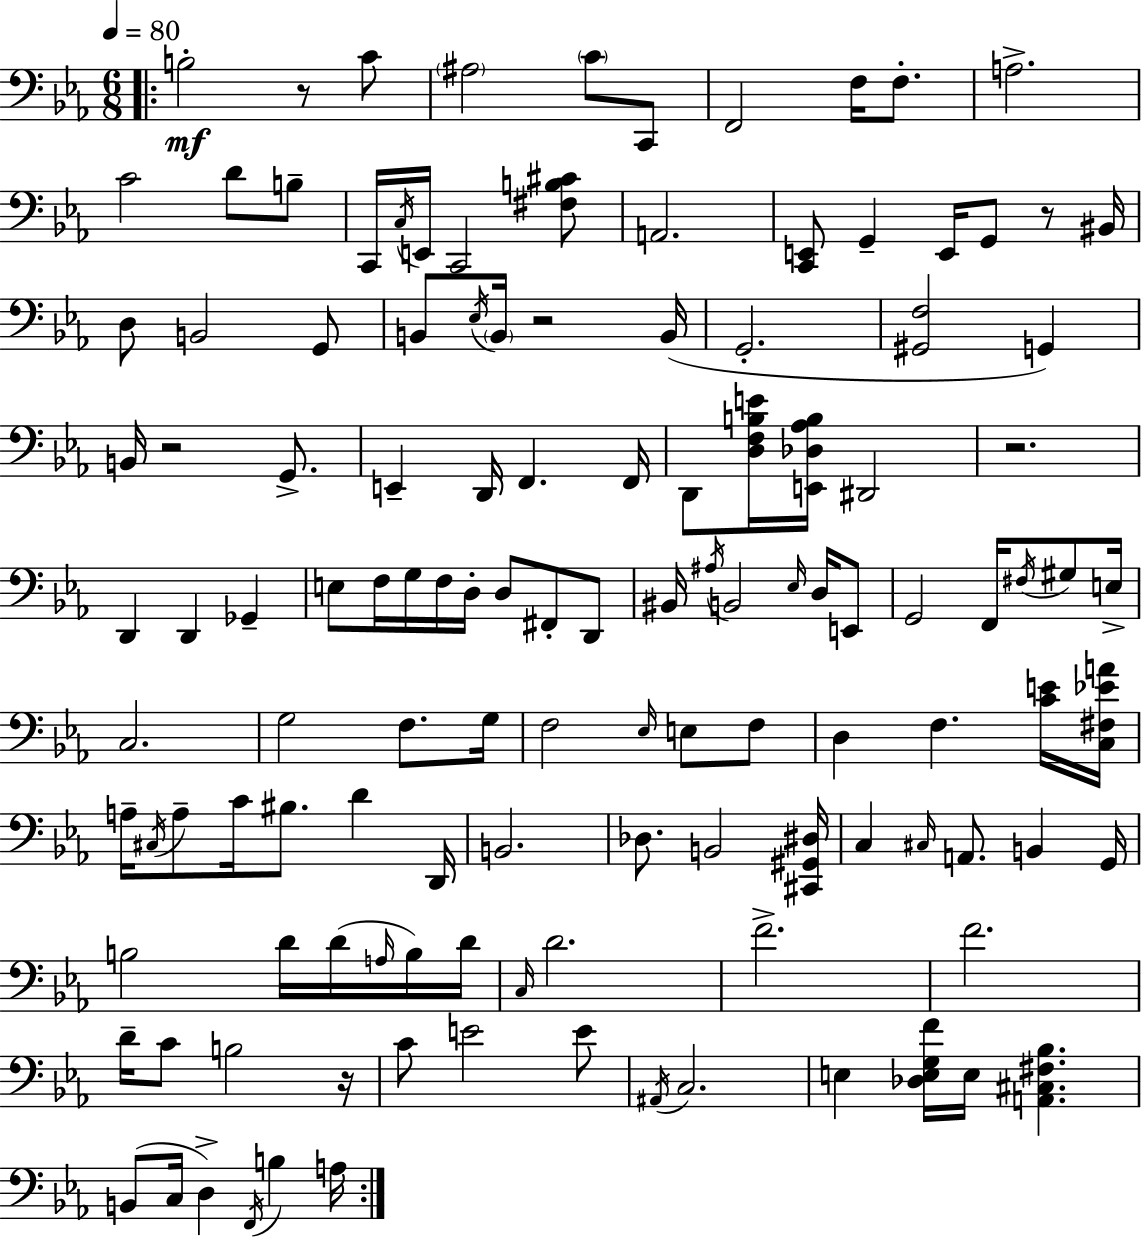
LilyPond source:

{
  \clef bass
  \numericTimeSignature
  \time 6/8
  \key ees \major
  \tempo 4 = 80
  \repeat volta 2 { \bar ".|:" b2-.\mf r8 c'8 | \parenthesize ais2 \parenthesize c'8 c,8 | f,2 f16 f8.-. | a2.-> | \break c'2 d'8 b8-- | c,16 \acciaccatura { c16 } e,16 c,2 <fis b cis'>8 | a,2. | <c, e,>8 g,4-- e,16 g,8 r8 bis,16 | \break d8 b,2 g,8 | b,8 \acciaccatura { ees16 } \parenthesize b,16 r2 b,16( | g,2.-. | <gis, f>2 g,4) | \break b,16 r2 g,8.-> | e,4-- d,16 f,4. f,16 | d,8 <d f b e'>16 <e, des aes b>16 dis,2 | r2. | \break d,4 d,4 ges,4-- | e8 f16 g16 f16 d16-. d8 fis,8-. d,8 | bis,16 \acciaccatura { ais16 } b,2 \grace { ees16 } d16 e,8 | g,2 f,16 \acciaccatura { fis16 } gis8 e16-> | \break c2. | g2 f8. g16 | f2 \grace { ees16 } e8 f8 | d4 f4. <c' e'>16 <c fis ees' a'>16 | \break a16-- \acciaccatura { cis16 } a8-- c'16 bis8. d'4 d,16 | b,2. | des8. b,2 <cis, gis, dis>16 | c4 \grace { cis16 } a,8. b,4 g,16 | \break b2 d'16 d'16( \grace { a16 } b16) d'16 | \grace { c16 } d'2. | f'2.-> | f'2. | \break d'16-- c'8 b2 r16 | c'8 e'2 e'8 | \acciaccatura { ais,16 } c2. | e4 <des e g f'>16 e16 <a, cis fis bes>4. | \break b,8( c16 d4->) \acciaccatura { f,16 } b4 a16 | }
}